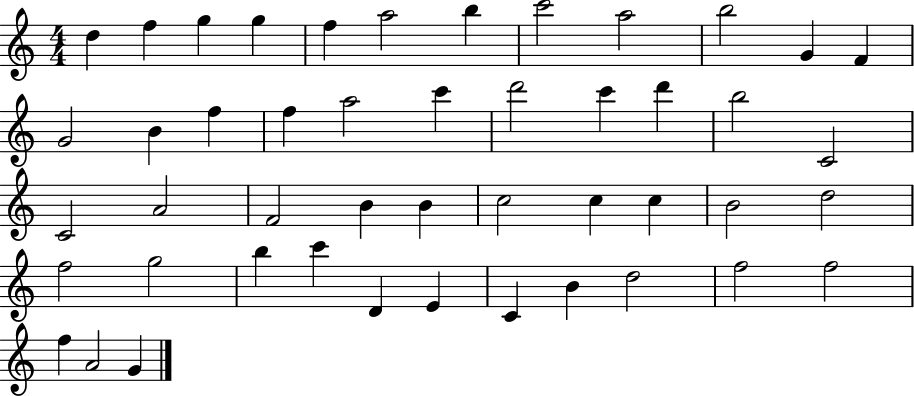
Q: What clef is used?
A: treble